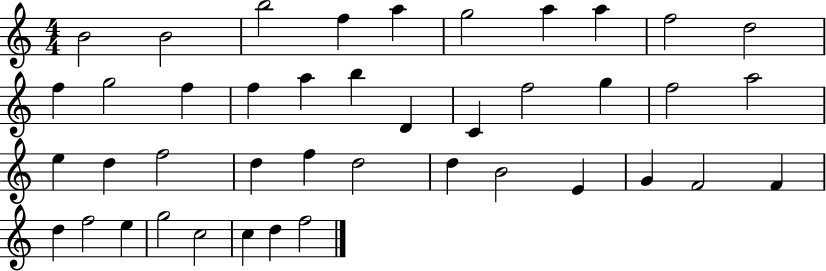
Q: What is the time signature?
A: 4/4